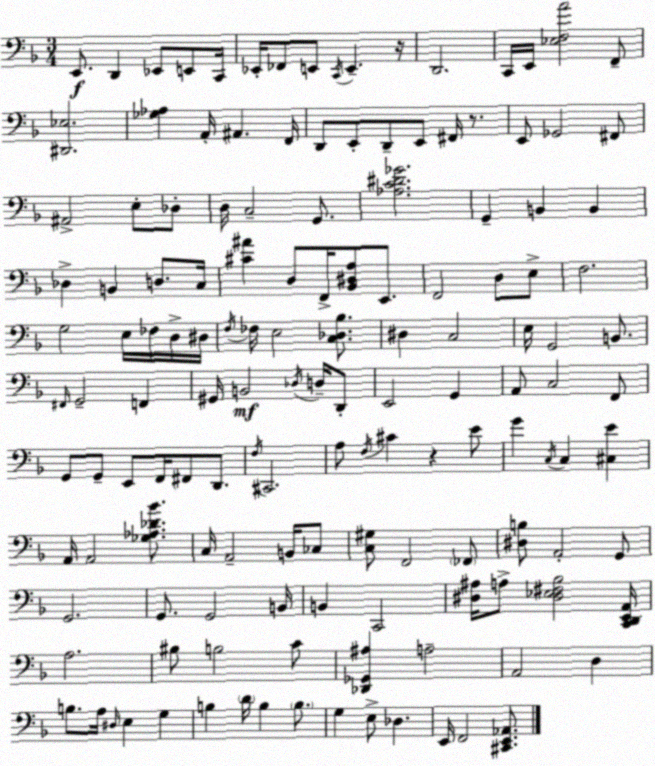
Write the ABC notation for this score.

X:1
T:
M:3/4
L:1/8
K:Dm clef=bass
!f!E,,3/2 D,,2 _E,, =E,, C,,/2 | ._E,,/2 _F,, =E,, {/C,,/2} !tenuto!=E,,3 z/2 | D,,6 | C,,/2 E,,/2 [_E,F,A]4 !tenuto!F,, |
[^D,,_E,]6 | [_G,_A,]2 .=A,,/2 ^A,,3 F,,/2 | D,, .E,, !tenuto!D,, E,, ^F,,/2 z3/2 | E,, _G,,4 ^F,, |
!accent!^A,,4 .E, ._D, | D,/2 !tenuto!C,4 G,,3/2 | [_A,C^D_G]6 | !tenuto!G,,2 =B,,2 =B,,2 |
!accent!_D,2 =B,,2 =D,3/2 C,/2 | [^C^A]2 D, !accent!F,,/2 [B,,^D,=A,] E,,3/2 | F,,4 D, !accent!E, | F,6 |
G,4 E,/2 _F,/2 !accent!D,/2 ^D,/2 | {/F,/2} _F,/2 E,4 [C,_D,B,]3/2 | ^D,2 C,4 | E,/2 G,,4 =B,,3/2 |
{^F,,/2} !tenuto!G,,4 =F,,2 | ^G,,/2 !mf!=B,,4 {/_D,/2} !tenuto!=D,/2 .=D,, | E,,4 G,,2 | A,, C,4 F,, |
G,, !tenuto!G,, E,, F,,/2 ^F,, D,,3/2 | {/F,/2} ^C,,6 | A, {/F,/2} ^C2 z2 E | G2 {/C,/2} C,2 [^C,E]2 |
A,,/2 A,,4 [_G,_A,_DB]3/2 | C,/2 !tenuto!A,,4 =B,,/2 _C, | [C,^G,] F,,4 _F,, | [^D,=B,] .A,,4 G,, |
G,,6 | G,,3/2 G,,4 =B,,/2 | =B,,2 C,,4 | [^D,^A,]/2 !accent!=A, [^D,_E,^F,B,]4 [C,,=D,,=E,,=A,,]/2 |
A,6 | ^B, =B,4 C | [_D,,_G,,^A,]2 !tenuto!=A,4 | A,,4 D,2 |
=B,3/2 A,/2 {^D,/2} E,2 G,2 | =B,2 D/2 =B,2 =B,3/2 | G,2 !accent!E, _D,3 | E,,/2 F,,4 [^C,,E,,_A,,]3/2 |]